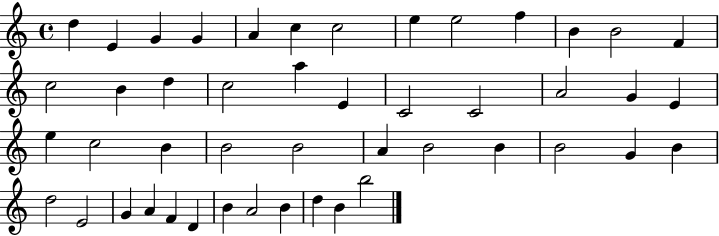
{
  \clef treble
  \time 4/4
  \defaultTimeSignature
  \key c \major
  d''4 e'4 g'4 g'4 | a'4 c''4 c''2 | e''4 e''2 f''4 | b'4 b'2 f'4 | \break c''2 b'4 d''4 | c''2 a''4 e'4 | c'2 c'2 | a'2 g'4 e'4 | \break e''4 c''2 b'4 | b'2 b'2 | a'4 b'2 b'4 | b'2 g'4 b'4 | \break d''2 e'2 | g'4 a'4 f'4 d'4 | b'4 a'2 b'4 | d''4 b'4 b''2 | \break \bar "|."
}